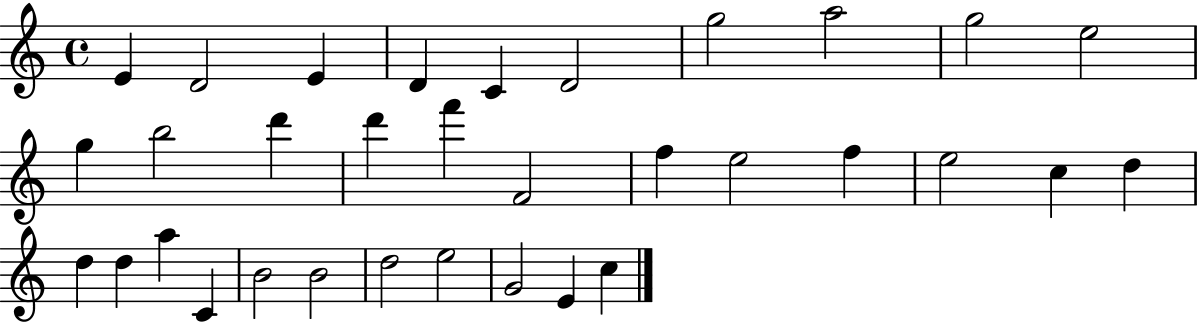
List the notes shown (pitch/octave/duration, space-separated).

E4/q D4/h E4/q D4/q C4/q D4/h G5/h A5/h G5/h E5/h G5/q B5/h D6/q D6/q F6/q F4/h F5/q E5/h F5/q E5/h C5/q D5/q D5/q D5/q A5/q C4/q B4/h B4/h D5/h E5/h G4/h E4/q C5/q